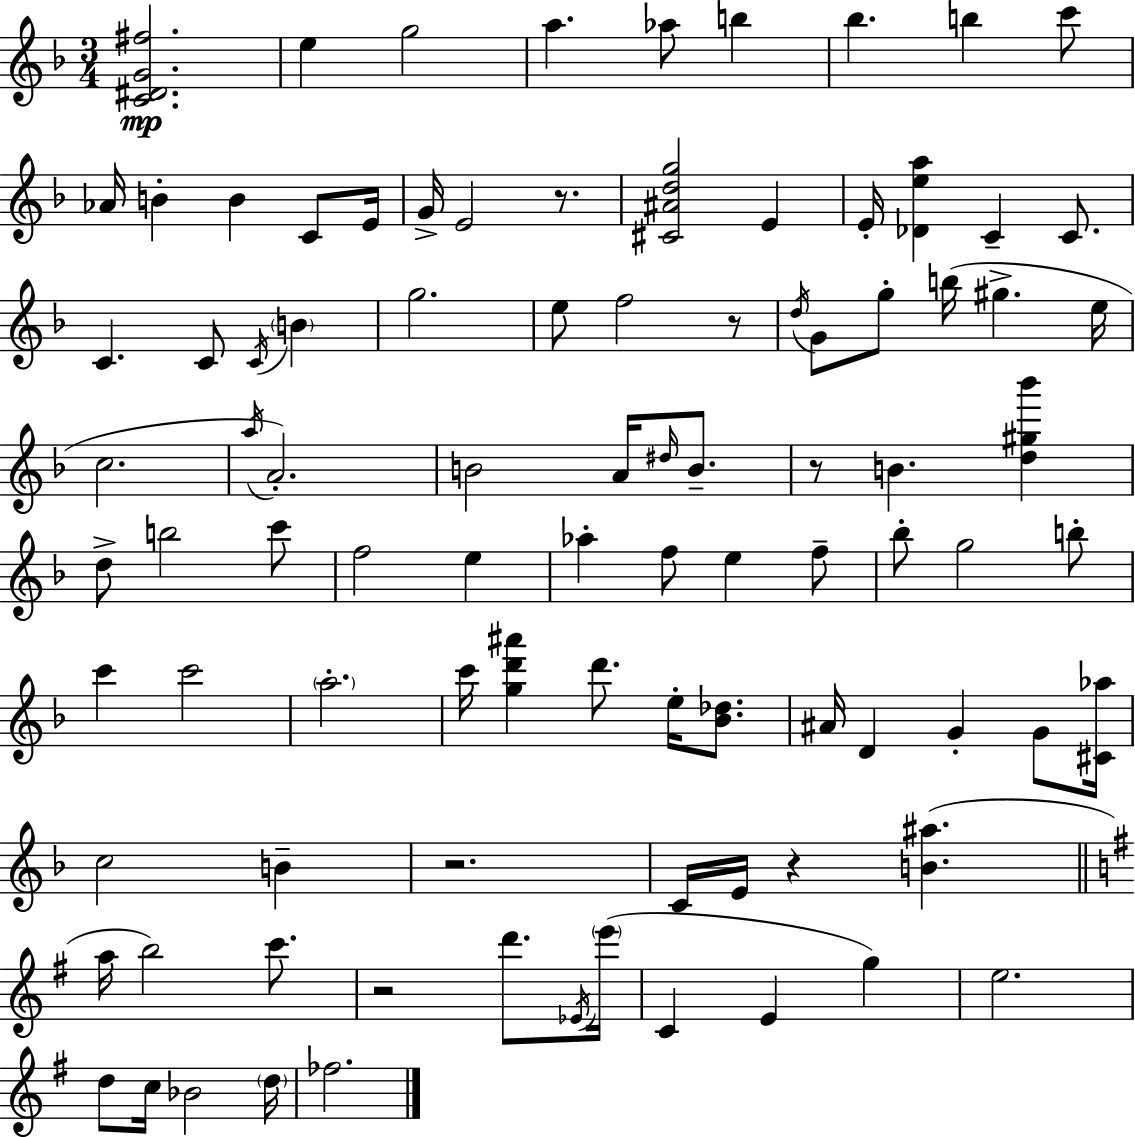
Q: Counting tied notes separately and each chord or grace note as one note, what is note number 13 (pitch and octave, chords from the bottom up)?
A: C4